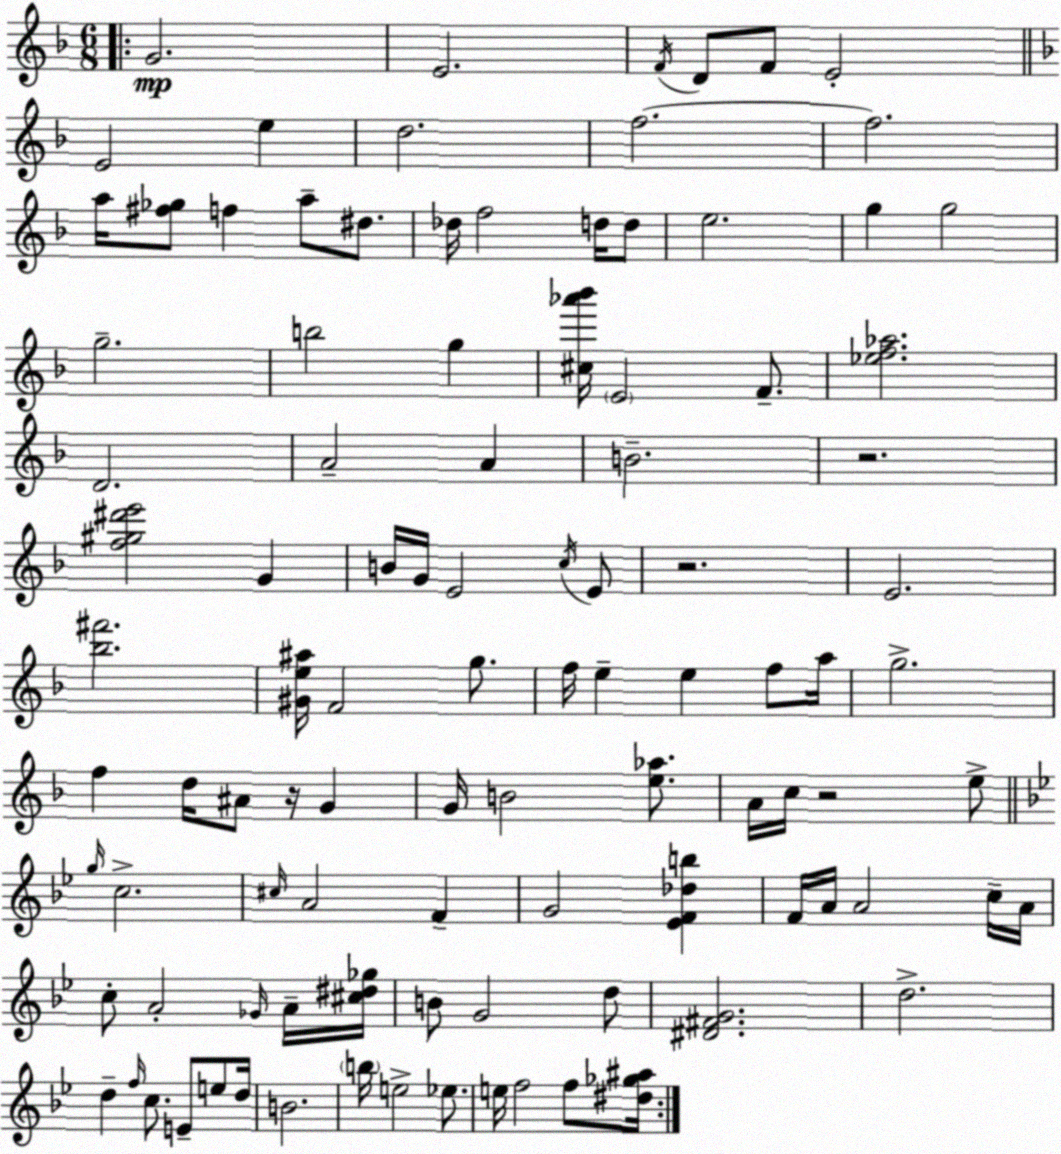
X:1
T:
M:6/8
L:1/8
K:F
|: !mp!G6 | E6 | {/F/2} D F .E4 ||
K:F
E4 e2 | d6 | f6- | f6 |
a/2 [^f_g] =f2 !tenuto!a ^d3/2 | _d/2 f4 =d/2 =d | e6 | g2 g4 |
!tenuto!g6 | =b4 g2 | [^c_a'b']/2 E4 !tenuto!F3/2 | [_ef_a]6 |
D6 | !tenuto!A4 A2 | !tenuto!=B6 | z6 |
[f^g^d'e']4 =G2 | =B/2 G/2 E4 {/c/2} E | z6 | E6 |
[b^f']6 | [^Ge^a]/2 F4 =g3/2 | f/2 !tenuto!e2 e2 f a/2 | !accent!g6 |
f2 d/2 ^A z/2 G2 | G/2 =B4 [e_a]3/2 | A/2 c/2 z4 !accent!e ||
K:Bb
{g/2} !accent!c6 | {^c/2} A4 !tenuto!F2 | G4 [EF_d=b]2 | F/2 A/2 A4 !tenuto!c/2 A/2 |
.c .A4 {_G/2} !tenuto!A/2 [^c^d_g]/2 | =B G4 d | [^D^FG]6 | !accent!d6 |
!tenuto!d2 {f/2} c3/2 !tenuto!=E =e d/2 | =B6 | =b/2 !accent!=e4 _e3/2 | =e/2 f4 f [^d_g^a]/2 :|